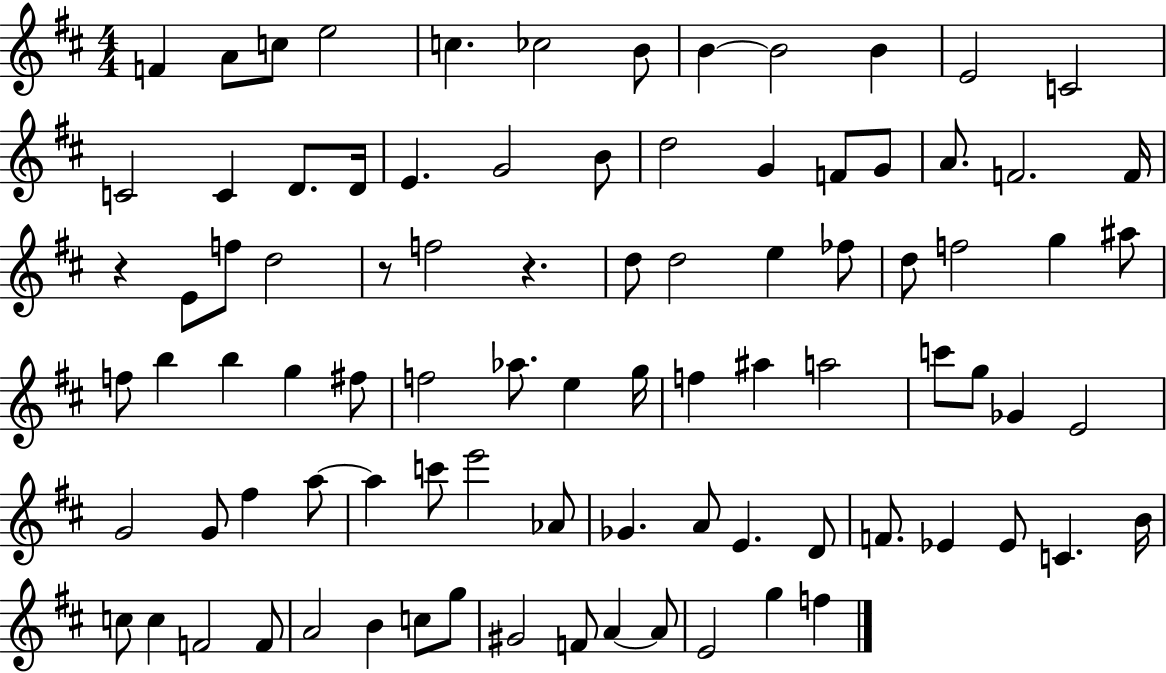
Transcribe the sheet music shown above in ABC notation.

X:1
T:
M:4/4
L:1/8
K:D
=F2 A =c e4 | =c3 _c4 B | B2- B4 B2 | E4 =C4 |
=C4 =C2 D3/2 D/2 | E3 G4 B | d4 G2 =F G | A3/2 =F6 =F/2 |
z2 E =f d4 | z =f4 z3 | d d4 e2 _f | d =f4 g2 ^a |
=f b2 b2 g2 ^f | =f4 _a3/2 e2 g/2 | =f2 ^a2 =a4 | =c' g _G2 E4 |
G4 G f2 a- | a2 =c' e'4 _A | _G3 A E3 D | =F3/2 _E2 _E =C3 B/2 |
=c =c2 =F4 =F | A4 B2 =c g | ^G4 =F A2- A | E4 g2 =f2 |]